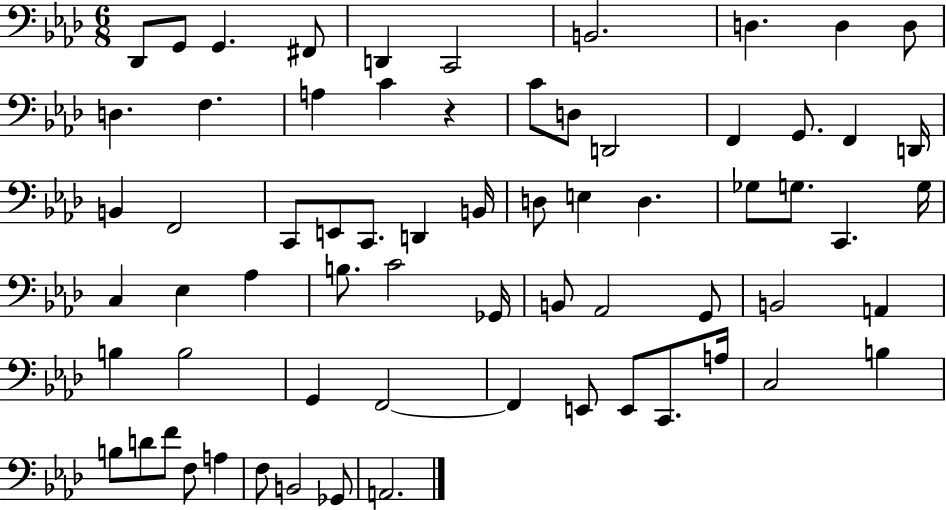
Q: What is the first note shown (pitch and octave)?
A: Db2